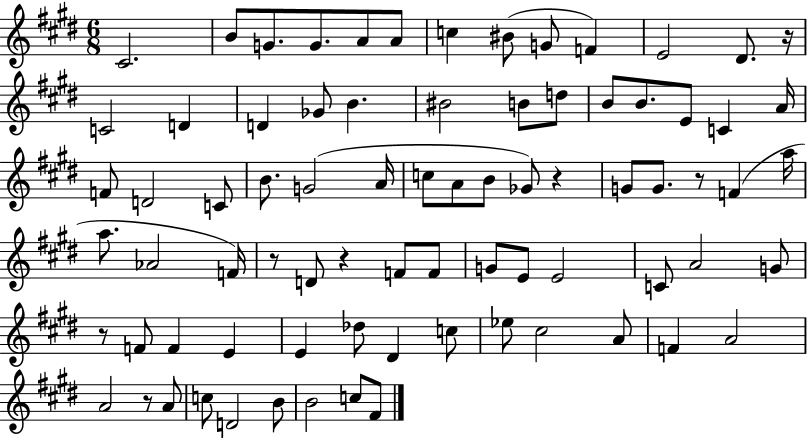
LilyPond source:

{
  \clef treble
  \numericTimeSignature
  \time 6/8
  \key e \major
  cis'2. | b'8 g'8. g'8. a'8 a'8 | c''4 bis'8( g'8 f'4) | e'2 dis'8. r16 | \break c'2 d'4 | d'4 ges'8 b'4. | bis'2 b'8 d''8 | b'8 b'8. e'8 c'4 a'16 | \break f'8 d'2 c'8 | b'8. g'2( a'16 | c''8 a'8 b'8 ges'8) r4 | g'8 g'8. r8 f'4( a''16 | \break a''8. aes'2 f'16) | r8 d'8 r4 f'8 f'8 | g'8 e'8 e'2 | c'8 a'2 g'8 | \break r8 f'8 f'4 e'4 | e'4 des''8 dis'4 c''8 | ees''8 cis''2 a'8 | f'4 a'2 | \break a'2 r8 a'8 | c''8 d'2 b'8 | b'2 c''8 fis'8 | \bar "|."
}